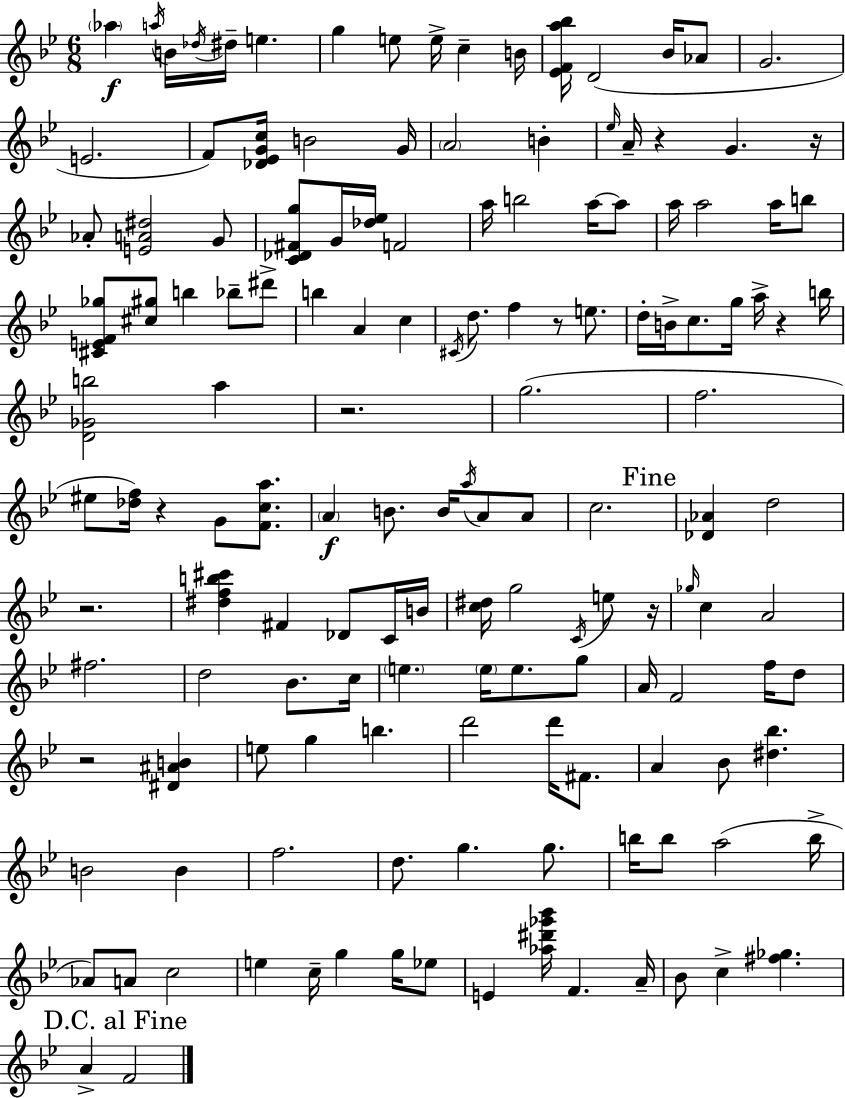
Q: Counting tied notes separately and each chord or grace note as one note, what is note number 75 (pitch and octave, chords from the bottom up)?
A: [Db4,Ab4]